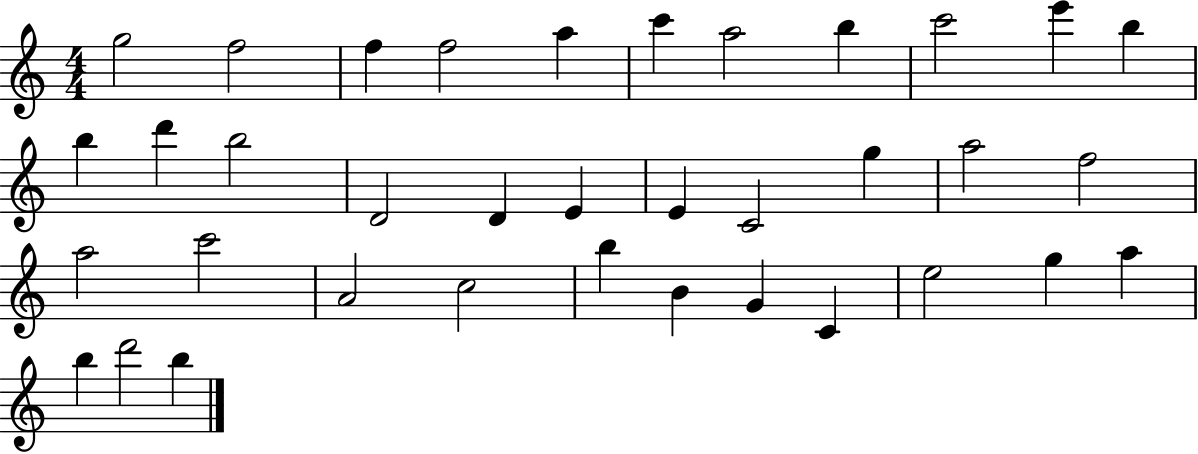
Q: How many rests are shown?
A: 0